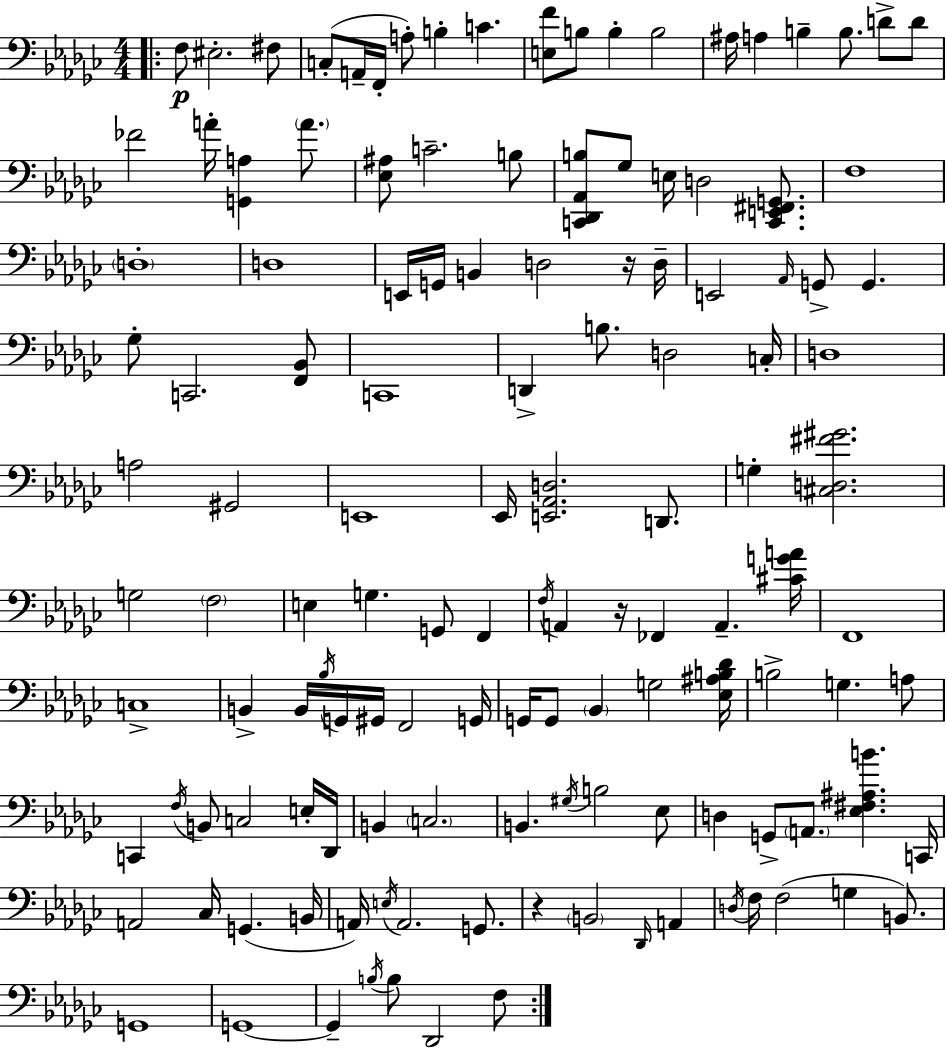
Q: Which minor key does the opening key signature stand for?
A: Eb minor